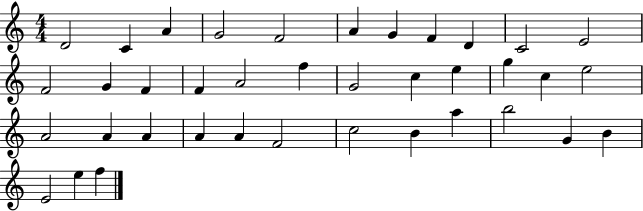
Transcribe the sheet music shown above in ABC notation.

X:1
T:
M:4/4
L:1/8
K:C
D4 C2 A2 | G4 F4 | A2 G2 F2 D2 | C4 E4 |
F4 G2 F2 | F2 A4 f2 | G4 c2 e2 | g2 c2 e4 |
A4 A2 A2 | A2 A2 F4 | c4 B2 a2 | b4 G2 B2 |
E4 e2 f2 |]